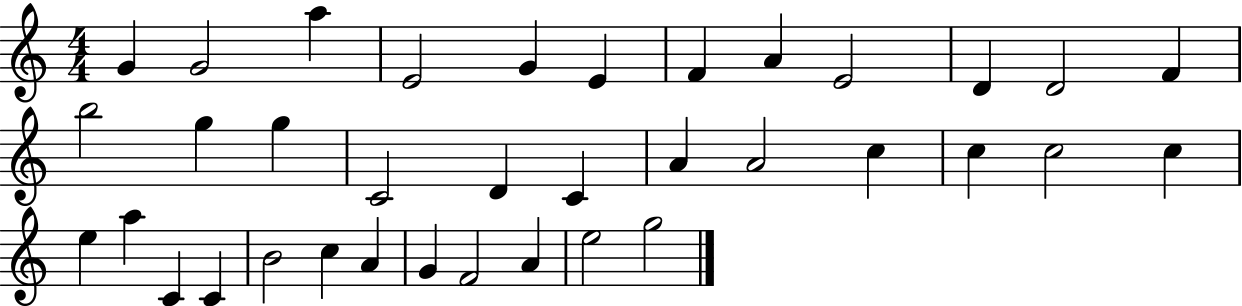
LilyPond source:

{
  \clef treble
  \numericTimeSignature
  \time 4/4
  \key c \major
  g'4 g'2 a''4 | e'2 g'4 e'4 | f'4 a'4 e'2 | d'4 d'2 f'4 | \break b''2 g''4 g''4 | c'2 d'4 c'4 | a'4 a'2 c''4 | c''4 c''2 c''4 | \break e''4 a''4 c'4 c'4 | b'2 c''4 a'4 | g'4 f'2 a'4 | e''2 g''2 | \break \bar "|."
}